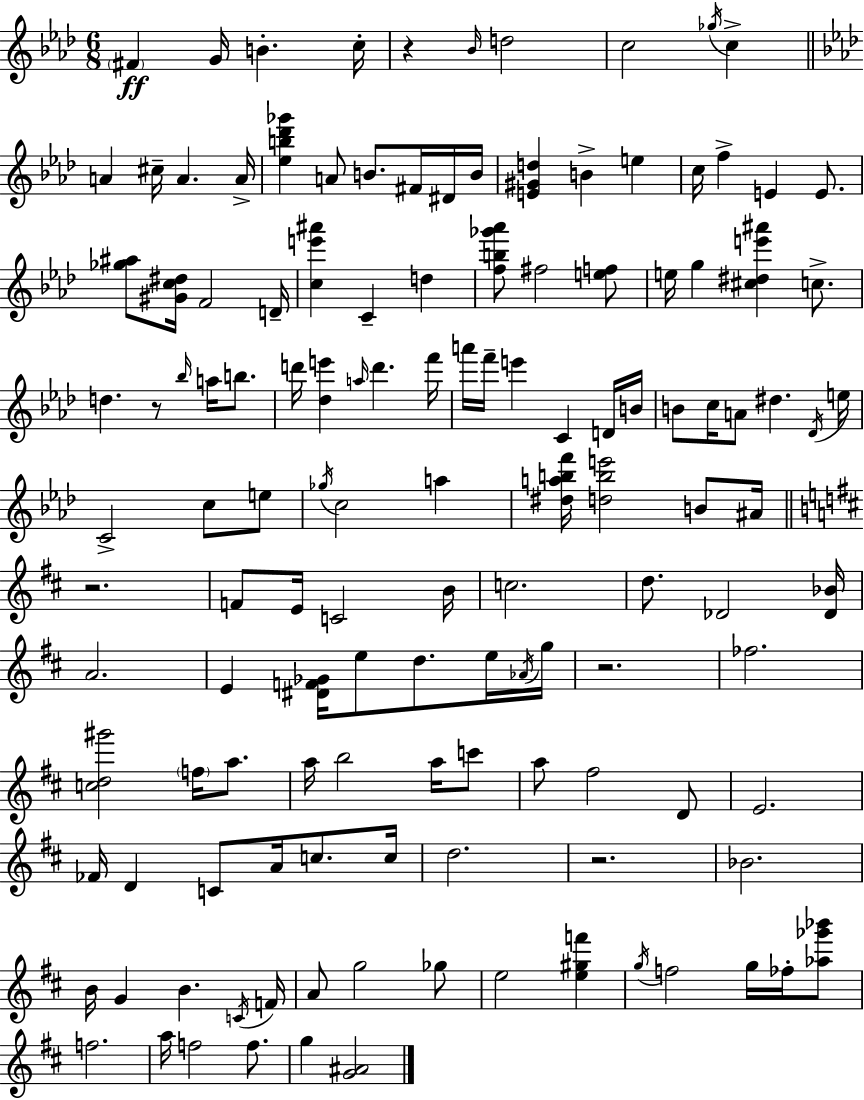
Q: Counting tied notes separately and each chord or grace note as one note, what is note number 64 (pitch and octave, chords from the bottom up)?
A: E5